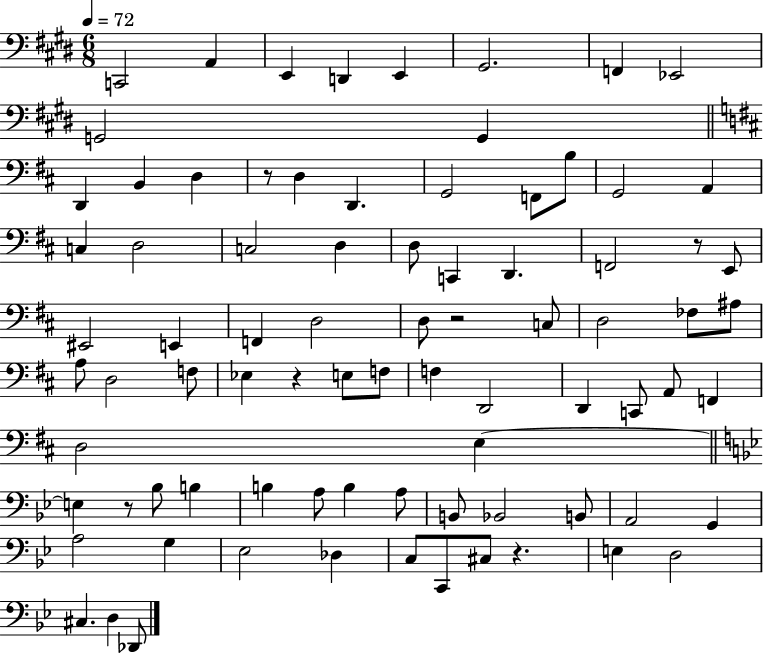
C2/h A2/q E2/q D2/q E2/q G#2/h. F2/q Eb2/h G2/h G2/q D2/q B2/q D3/q R/e D3/q D2/q. G2/h F2/e B3/e G2/h A2/q C3/q D3/h C3/h D3/q D3/e C2/q D2/q. F2/h R/e E2/e E#2/h E2/q F2/q D3/h D3/e R/h C3/e D3/h Fb3/e A#3/e A3/e D3/h F3/e Eb3/q R/q E3/e F3/e F3/q D2/h D2/q C2/e A2/e F2/q D3/h E3/q E3/q R/e Bb3/e B3/q B3/q A3/e B3/q A3/e B2/e Bb2/h B2/e A2/h G2/q A3/h G3/q Eb3/h Db3/q C3/e C2/e C#3/e R/q. E3/q D3/h C#3/q. D3/q Db2/e